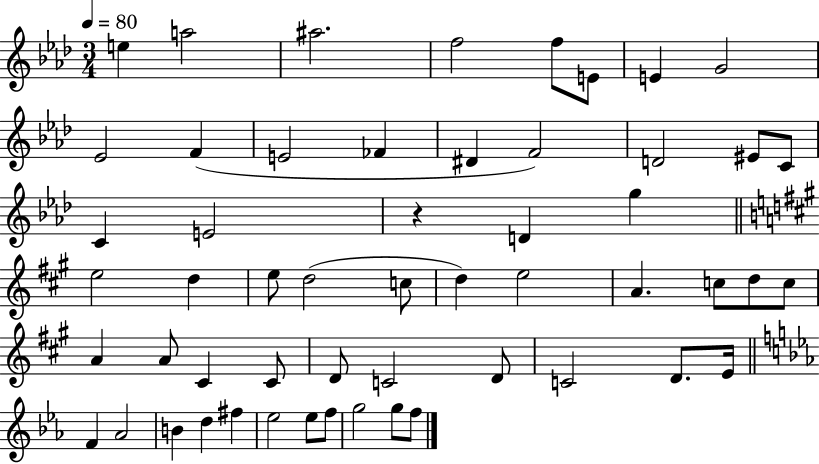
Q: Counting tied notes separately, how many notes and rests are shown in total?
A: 54